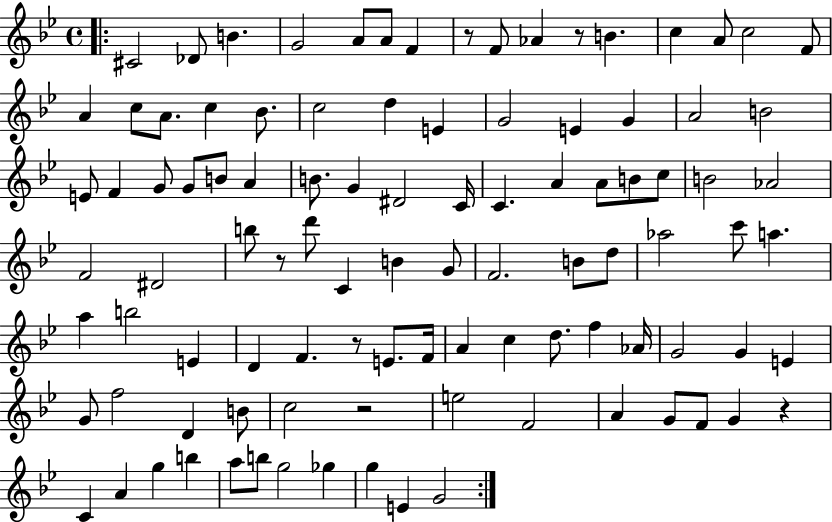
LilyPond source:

{
  \clef treble
  \time 4/4
  \defaultTimeSignature
  \key bes \major
  \repeat volta 2 { \bar ".|:" cis'2 des'8 b'4. | g'2 a'8 a'8 f'4 | r8 f'8 aes'4 r8 b'4. | c''4 a'8 c''2 f'8 | \break a'4 c''8 a'8. c''4 bes'8. | c''2 d''4 e'4 | g'2 e'4 g'4 | a'2 b'2 | \break e'8 f'4 g'8 g'8 b'8 a'4 | b'8. g'4 dis'2 c'16 | c'4. a'4 a'8 b'8 c''8 | b'2 aes'2 | \break f'2 dis'2 | b''8 r8 d'''8 c'4 b'4 g'8 | f'2. b'8 d''8 | aes''2 c'''8 a''4. | \break a''4 b''2 e'4 | d'4 f'4. r8 e'8. f'16 | a'4 c''4 d''8. f''4 aes'16 | g'2 g'4 e'4 | \break g'8 f''2 d'4 b'8 | c''2 r2 | e''2 f'2 | a'4 g'8 f'8 g'4 r4 | \break c'4 a'4 g''4 b''4 | a''8 b''8 g''2 ges''4 | g''4 e'4 g'2 | }
}